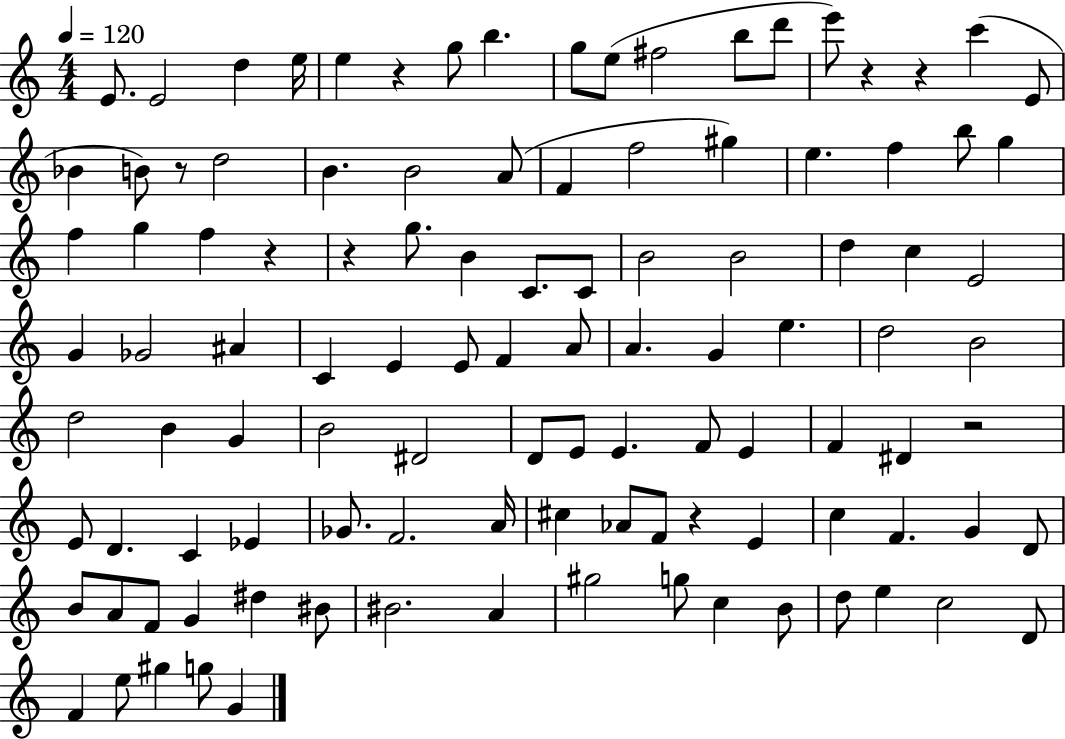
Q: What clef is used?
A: treble